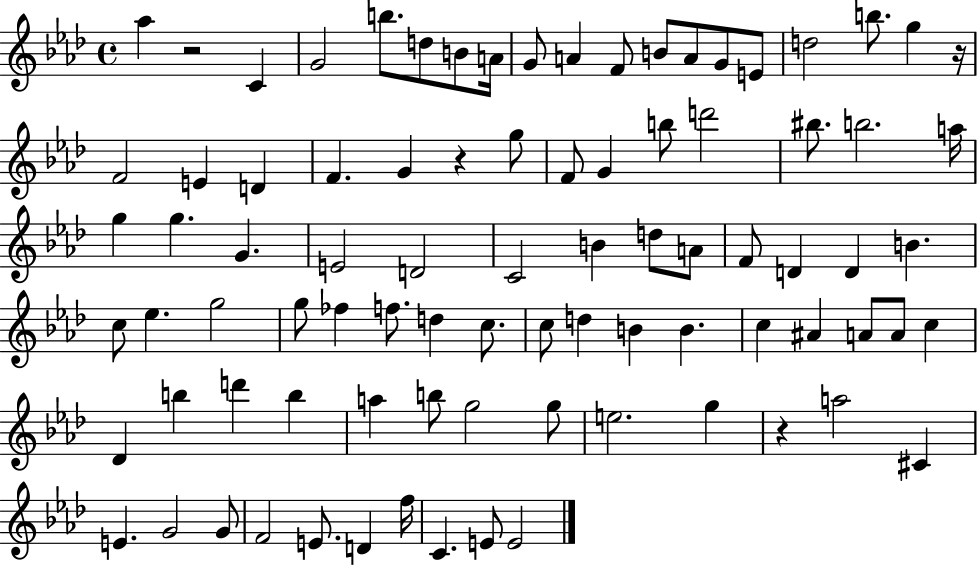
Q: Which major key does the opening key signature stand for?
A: Ab major